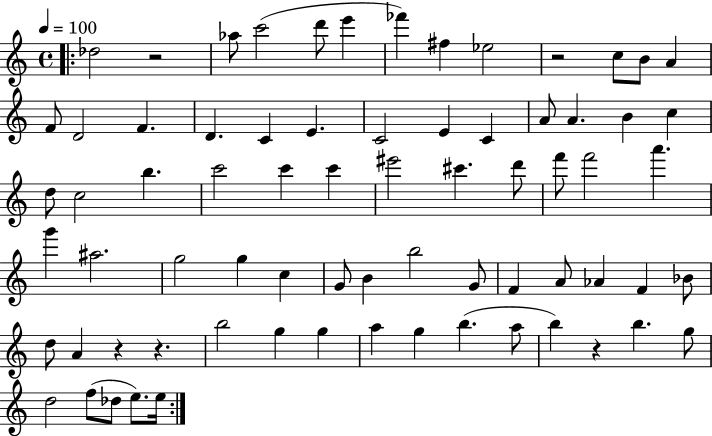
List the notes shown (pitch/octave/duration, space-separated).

Db5/h R/h Ab5/e C6/h D6/e E6/q Fb6/q F#5/q Eb5/h R/h C5/e B4/e A4/q F4/e D4/h F4/q. D4/q. C4/q E4/q. C4/h E4/q C4/q A4/e A4/q. B4/q C5/q D5/e C5/h B5/q. C6/h C6/q C6/q E#6/h C#6/q. D6/e F6/e F6/h A6/q. G6/q A#5/h. G5/h G5/q C5/q G4/e B4/q B5/h G4/e F4/q A4/e Ab4/q F4/q Bb4/e D5/e A4/q R/q R/q. B5/h G5/q G5/q A5/q G5/q B5/q. A5/e B5/q R/q B5/q. G5/e D5/h F5/e Db5/e E5/e. E5/s